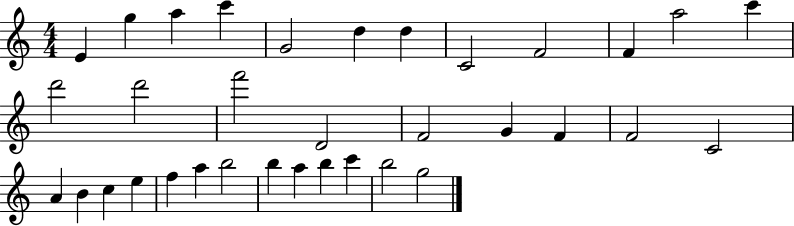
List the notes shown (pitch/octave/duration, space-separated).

E4/q G5/q A5/q C6/q G4/h D5/q D5/q C4/h F4/h F4/q A5/h C6/q D6/h D6/h F6/h D4/h F4/h G4/q F4/q F4/h C4/h A4/q B4/q C5/q E5/q F5/q A5/q B5/h B5/q A5/q B5/q C6/q B5/h G5/h